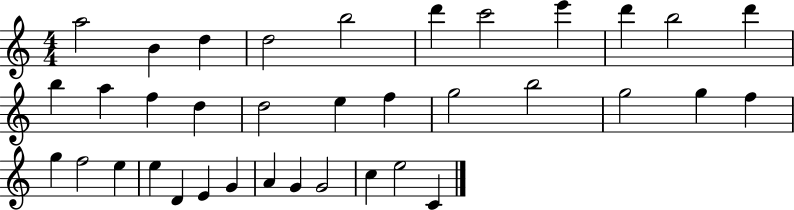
{
  \clef treble
  \numericTimeSignature
  \time 4/4
  \key c \major
  a''2 b'4 d''4 | d''2 b''2 | d'''4 c'''2 e'''4 | d'''4 b''2 d'''4 | \break b''4 a''4 f''4 d''4 | d''2 e''4 f''4 | g''2 b''2 | g''2 g''4 f''4 | \break g''4 f''2 e''4 | e''4 d'4 e'4 g'4 | a'4 g'4 g'2 | c''4 e''2 c'4 | \break \bar "|."
}